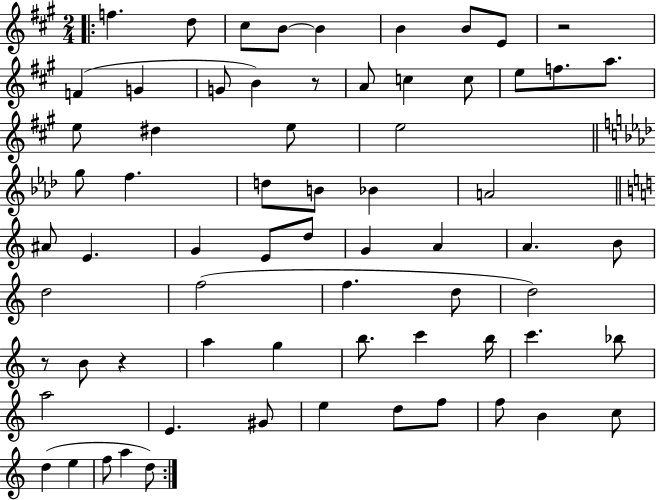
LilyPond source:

{
  \clef treble
  \numericTimeSignature
  \time 2/4
  \key a \major
  \repeat volta 2 { \bar ".|:" f''4. d''8 | cis''8 b'8~ b'4 | b'4 b'8 e'8 | r2 | \break f'4( g'4 | g'8 b'4) r8 | a'8 c''4 c''8 | e''8 f''8. a''8. | \break e''8 dis''4 e''8 | e''2 | \bar "||" \break \key f \minor g''8 f''4. | d''8 b'8 bes'4 | a'2 | \bar "||" \break \key c \major ais'8 e'4. | g'4 e'8 d''8 | g'4 a'4 | a'4. b'8 | \break d''2 | f''2( | f''4. d''8 | d''2) | \break r8 b'8 r4 | a''4 g''4 | b''8. c'''4 b''16 | c'''4. bes''8 | \break a''2 | e'4. gis'8 | e''4 d''8 f''8 | f''8 b'4 c''8 | \break d''4( e''4 | f''8 a''4 d''8) | }
}